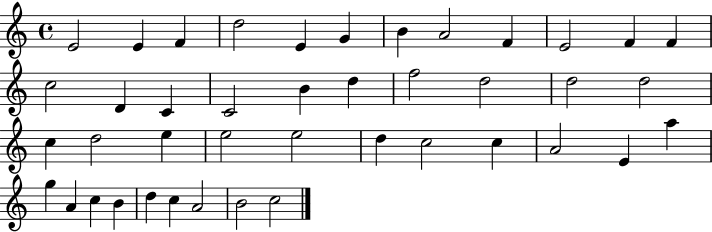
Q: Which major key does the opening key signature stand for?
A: C major